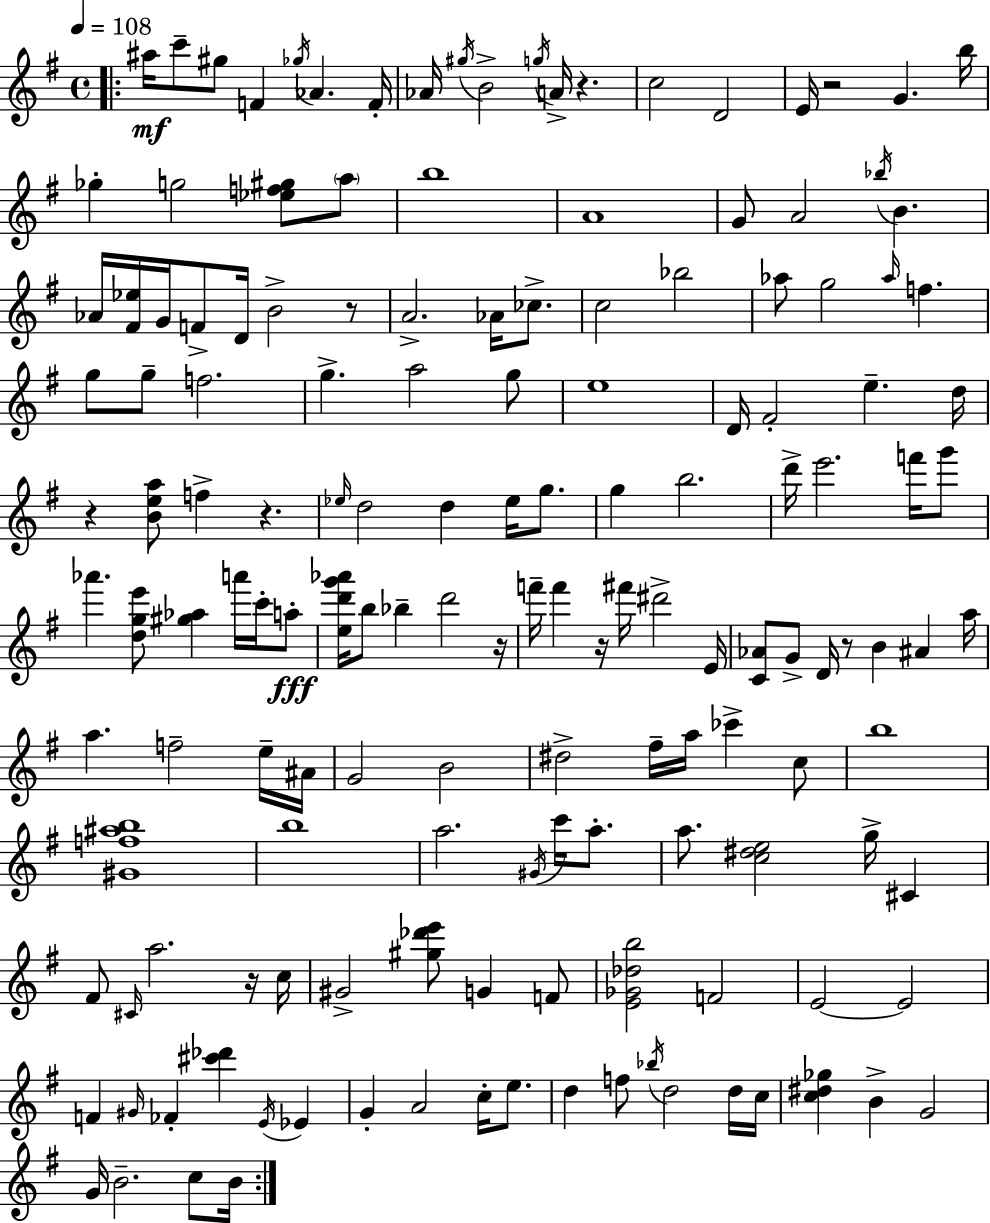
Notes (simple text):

A#5/s C6/e G#5/e F4/q {Gb5/s} Ab4/q. F4/s Ab4/s {G#5/s} B4/h {G5/s} A4/s R/q. C5/h D4/h E4/s R/h G4/q. B5/s Gb5/q G5/h [Eb5,F5,G#5]/e A5/e B5/w A4/w G4/e A4/h {Bb5/s} B4/q. Ab4/s [F#4,Eb5]/s G4/s F4/e D4/s B4/h R/e A4/h. Ab4/s Cb5/e. C5/h Bb5/h Ab5/e G5/h {Ab5/s} F5/q. G5/e G5/e F5/h. G5/q. A5/h G5/e E5/w D4/s F#4/h E5/q. D5/s R/q [B4,E5,A5]/e F5/q R/q. {Eb5/s} D5/h D5/q Eb5/s G5/e. G5/q B5/h. D6/s E6/h. F6/s G6/e Ab6/q. [D5,G5,E6]/e [G#5,Ab5]/q A6/s C6/s A5/e [E5,D6,G6,Ab6]/s B5/e Bb5/q D6/h R/s F6/s F6/q R/s F#6/s D#6/h E4/s [C4,Ab4]/e G4/e D4/s R/e B4/q A#4/q A5/s A5/q. F5/h E5/s A#4/s G4/h B4/h D#5/h F#5/s A5/s Cb6/q C5/e B5/w [G#4,F5,A#5,B5]/w B5/w A5/h. {G#4/s} C6/s A5/e. A5/e. [C5,D#5,E5]/h G5/s C#4/q F#4/e {C#4/s} A5/h. R/s C5/s G#4/h [G#5,Db6,E6]/e G4/q F4/e [E4,Gb4,Db5,B5]/h F4/h E4/h E4/h F4/q {G#4/s} Fb4/q [C#6,Db6]/q {E4/s} Eb4/q G4/q A4/h C5/s E5/e. D5/q F5/e {Bb5/s} D5/h D5/s C5/s [C5,D#5,Gb5]/q B4/q G4/h G4/s B4/h. C5/e B4/s